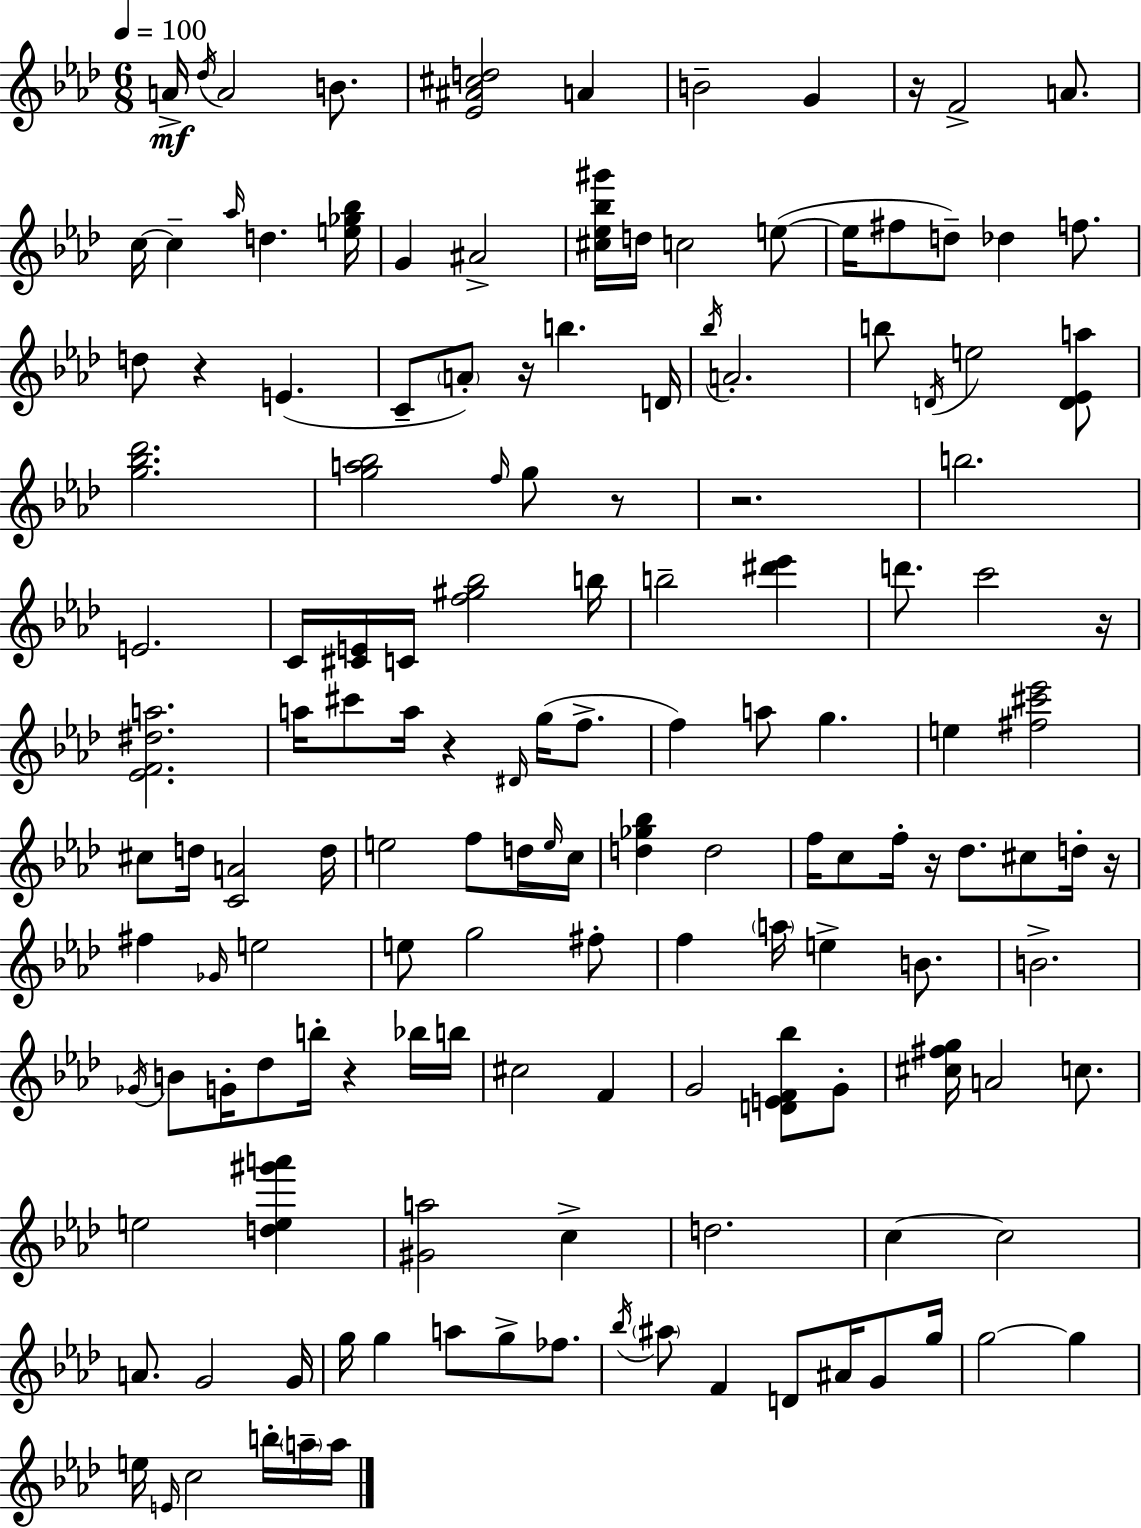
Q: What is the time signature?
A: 6/8